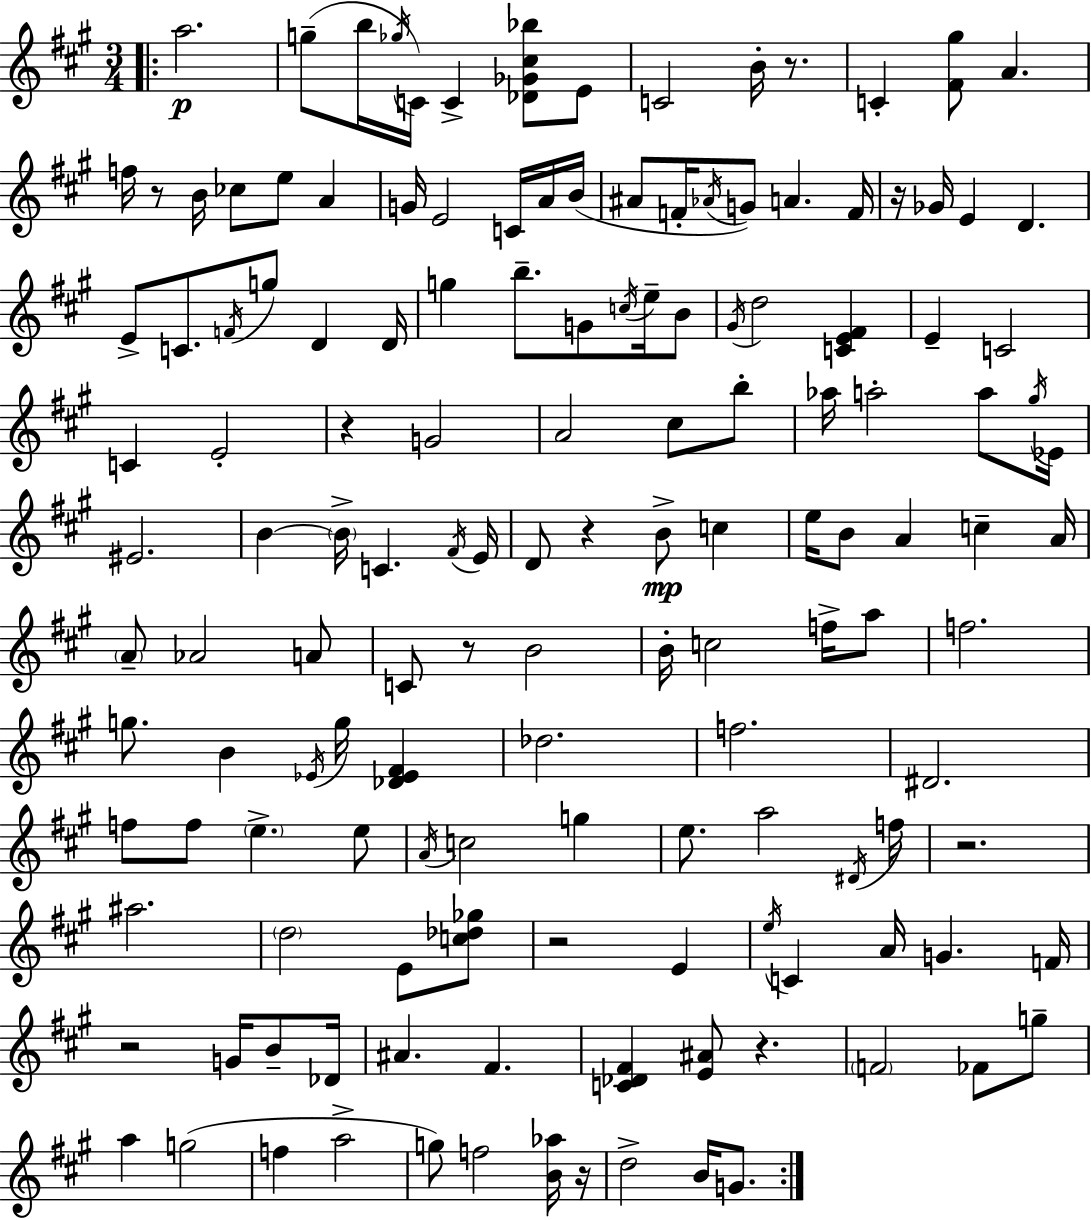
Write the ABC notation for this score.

X:1
T:
M:3/4
L:1/8
K:A
|: !p!a6 | (!tenuto!=g b/2 {/_g/2} =C/2) !accent!=C2 [_D_G^c_b] E | =C4 .B/2 z3/2 | .=C2 [Fg] A3 |
=f/2 z B/2 _c e A2 | =G/2 E4 =C/2 A/2 (B/2 | ^A .=F/2 {/_A/2} =G) =A3 =F/2 | z/2 _G/2 E2 D3 |
!accent!E =C3/2 {/=F/2} =g D2 D/2 | =g2 !tenuto!b3/2 =G {/=c/2} !tenuto!e/2 B | {/G/2} d4 [=CEF]2 | !tenuto!E2 =C4 |
=C2 .E4 | z2 =G4 | A4 c .b | _a/2 .=a4 =a {/g/2} _E/2 |
^E6 | B2- !accent!B/2 =C3 {/F/2} E/2 | D z2 !mp!!accent!B =c2 | e/2 B A2 !tenuto!=c2 A/2 |
!tenuto!A _A4 =A | =C z B4 | .B/2 =c4 !accent!=f/2 a | =f6 |
=g3/2 B2 {/_E/2} =g/2 [_D_EF]2 | _d6 | =f6 | ^D6 |
=f =f !accent!e3 e | {/A/2} =c4 =g2 | e3/2 a4 {/^D/2} =f/2 | z6 |
^a6 | d4 E [=c_d_g] | z4 E2 | {/e/2} =C2 A/2 =G3 =F/2 |
z4 =G/2 !tenuto!B _D/2 | ^A3 F3 | [=C_DF]2 [E^A] z3 | =F4 _F !tenuto!=g |
a2 (=g4 | =f2 !accent!a4 | =g) =f4 [B_a]/2 z/2 | !accent!d4 B/2 =G3/2 :|